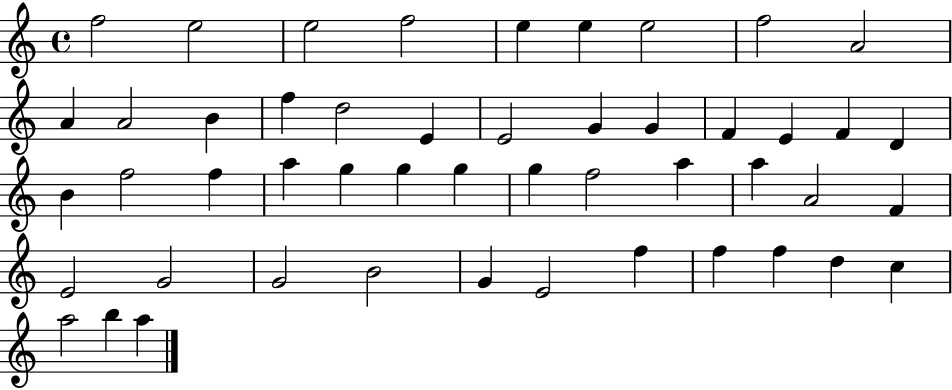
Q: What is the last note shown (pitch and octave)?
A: A5